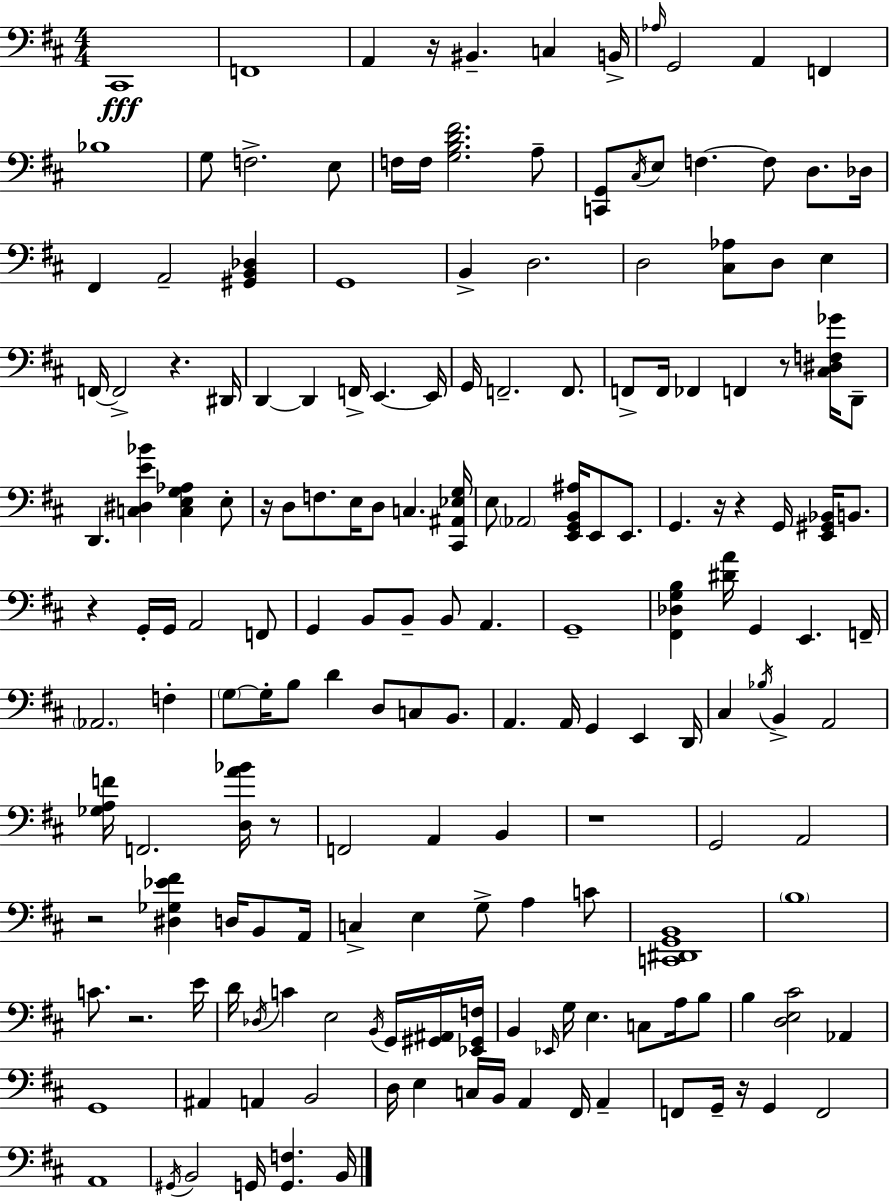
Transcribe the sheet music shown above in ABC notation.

X:1
T:
M:4/4
L:1/8
K:D clef=bass
!fff!C,,8 | =F,,8 | A,,2 z/2 !tenuto!^B,,3 =C,2 !accent!=B,,/2 | {_A,/2} G,,4 =A,,2 =F,,2 |
_B,8 | G, !accent!=F,6 E, | =F,/2 =F,/2 [G,B,D^F]6 !tenuto!A, | [=C,,G,,] {/^C,/2} E, =F,3- =F, D,3/2 _D,/2 |
F,,2 !tenuto!A,,4 [^G,,B,,_D,]2 | G,,8 | !accent!B,,2 D,6 | D,4 [C,_A,] D, E,2 |
=F,,/2- !accent!=F,,4 z3 ^D,,/2 | D,,2- D,,2 !accent!=F,,/2 E,,3- E,,/2 | G,,/2 !tenuto!=F,,6 =F,,3/2 | !accent!=F,, =F,,/2 _F,,2 =F,,2 z [C,^D,=F,_G]/2 !tenuto!=D,, |
D,,3 [=C,^D,E_B]2 [=C,E,G,_A,]2 .E, | z/2 D, =F,3/2 E,/2 D, =C,3 [^C,,^A,,_E,G,]/2 | E, _A,,4 [E,,G,,B,,^A,]/2 E,, E,,3/2 | G,,3 z/2 z2 G,,/2 [E,,^G,,_B,,]/2 =B,,3/2 |
z2 .G,,/2 G,,/2 A,,4 =F,, | G,,2 B,, !tenuto!B,, B,, A,,3 | !tenuto!G,,8 | [F,,_D,G,B,]2 [^DA]/2 G,,2 E,,3 !tenuto!=F,,/2 |
_A,,6 .=F,2 | G,- .G,/2 B, D2 D, =C, B,,3/2 | A,,3 A,,/2 G,,2 E,,2 D,,/2 | C,2 {/_B,/2} !accent!=B,,2 A,,4 |
[_G,A,=F]/2 =F,,6 [D,A_B]/2 z | =F,,4 A,,2 B,,2 | z8 | G,,4 A,,4 |
z4 [^D,_G,_EF]2 =D,/2 B,, A,,/2 | !accent!=C,2 E,2 !accent!G, A,2 =C | [=C,,^D,,G,,B,,]8 | B,8 |
=C3/2 z6 E/2 | D/2 {/_D,/2} =C2 E,4 {/B,,/2} G,,/2 [^G,,^A,,]/2 [_E,,^G,,=F,]/2 | B,,2 {_E,,/2} G,/2 =E,3 =C, A,/2 B, | B,2 [D,E,C]4 _A,,2 |
G,,8 | ^A,,2 =A,,2 B,,4 | D,/2 E,2 =C,/2 B,,/2 A,,2 F,,/2 !tenuto!A,,2 | =F,, !tenuto!G,,/2 z/2 G,,2 =F,,4 |
A,,8 | {/^G,,/2} B,,4 =G,,/2 [=G,,=F,]3 B,,/2 |]